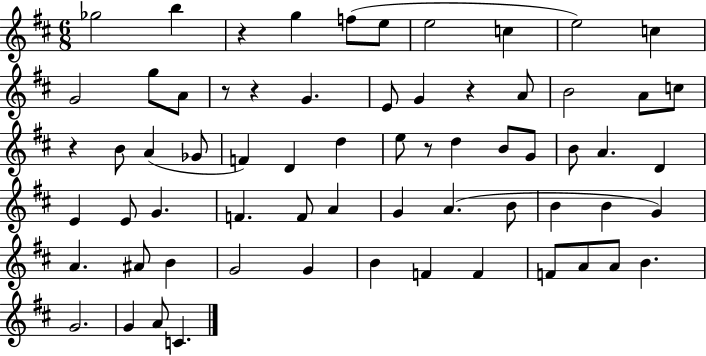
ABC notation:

X:1
T:
M:6/8
L:1/8
K:D
_g4 b2 | z2 g2 (=f e | e4 =c2 | e4) =c2 |
G4 g A | z z2 G3 | E G2 z2 A | B4 A =c |
z2 B (A2 _G | =F2) D2 d2 | e z d2 B G | B A3 D2 |
E2 E G3 | =F3 =F A2 | G2 (A3 B | B2 B2 G2) |
A3 ^A B2 | G4 G2 | B2 =F2 =F2 | =F A A B3 |
G6 | G2 A =C3 |]